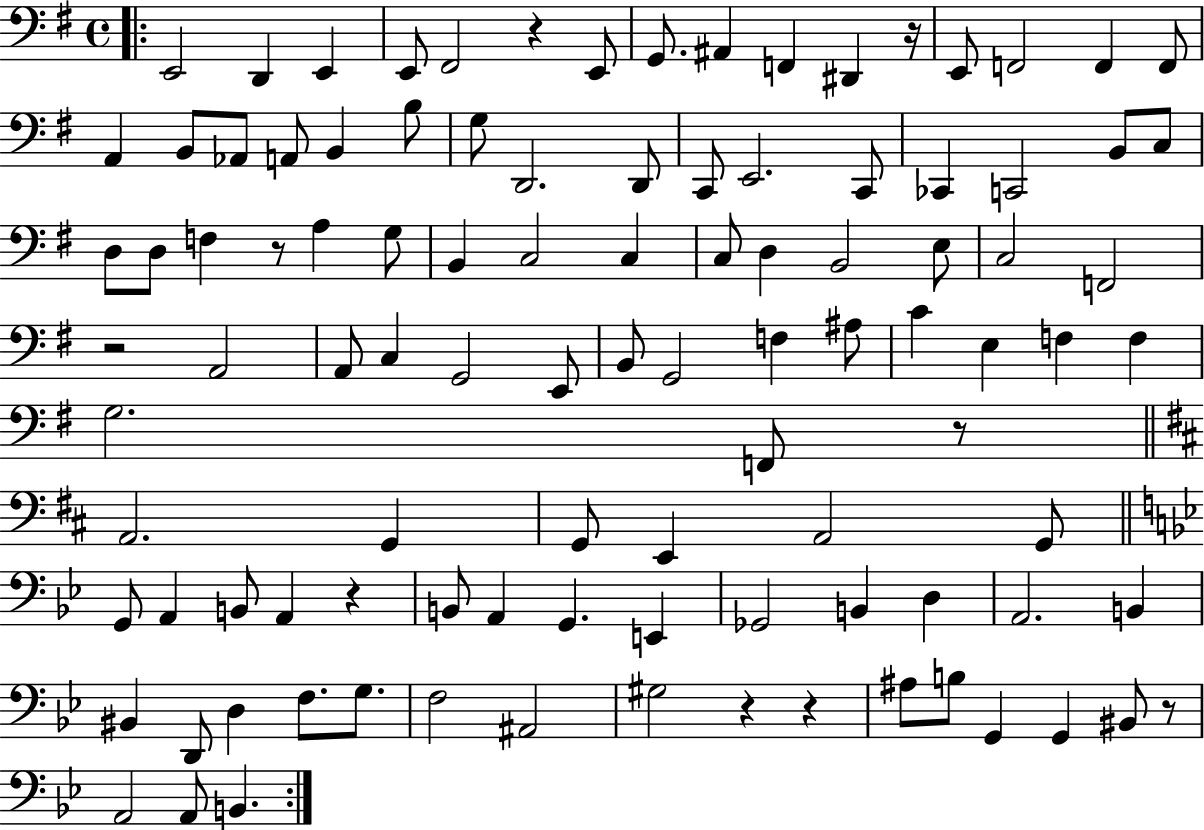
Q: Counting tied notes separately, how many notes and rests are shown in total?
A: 103